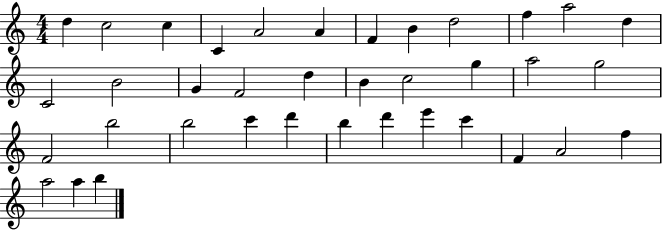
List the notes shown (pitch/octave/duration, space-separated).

D5/q C5/h C5/q C4/q A4/h A4/q F4/q B4/q D5/h F5/q A5/h D5/q C4/h B4/h G4/q F4/h D5/q B4/q C5/h G5/q A5/h G5/h F4/h B5/h B5/h C6/q D6/q B5/q D6/q E6/q C6/q F4/q A4/h F5/q A5/h A5/q B5/q